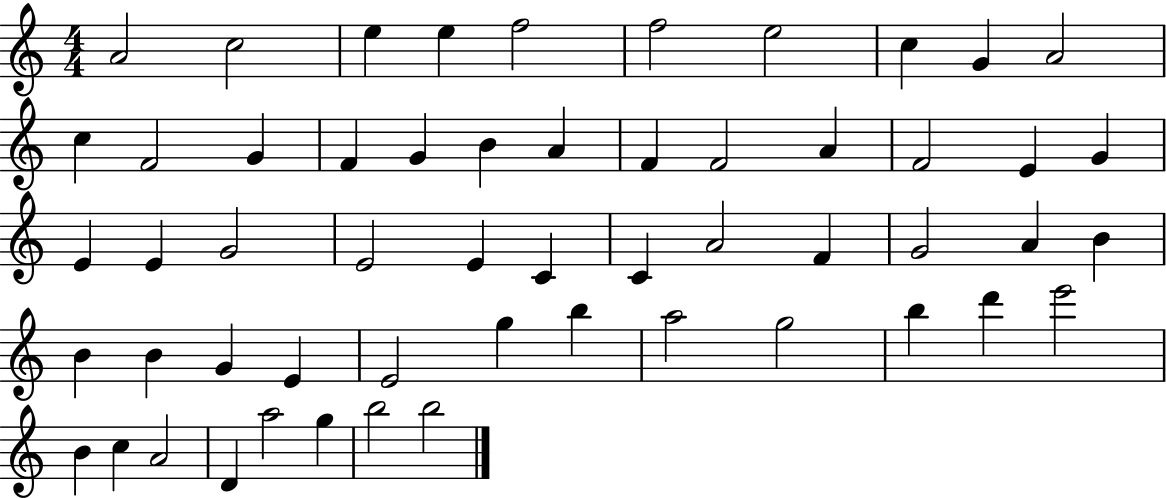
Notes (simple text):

A4/h C5/h E5/q E5/q F5/h F5/h E5/h C5/q G4/q A4/h C5/q F4/h G4/q F4/q G4/q B4/q A4/q F4/q F4/h A4/q F4/h E4/q G4/q E4/q E4/q G4/h E4/h E4/q C4/q C4/q A4/h F4/q G4/h A4/q B4/q B4/q B4/q G4/q E4/q E4/h G5/q B5/q A5/h G5/h B5/q D6/q E6/h B4/q C5/q A4/h D4/q A5/h G5/q B5/h B5/h